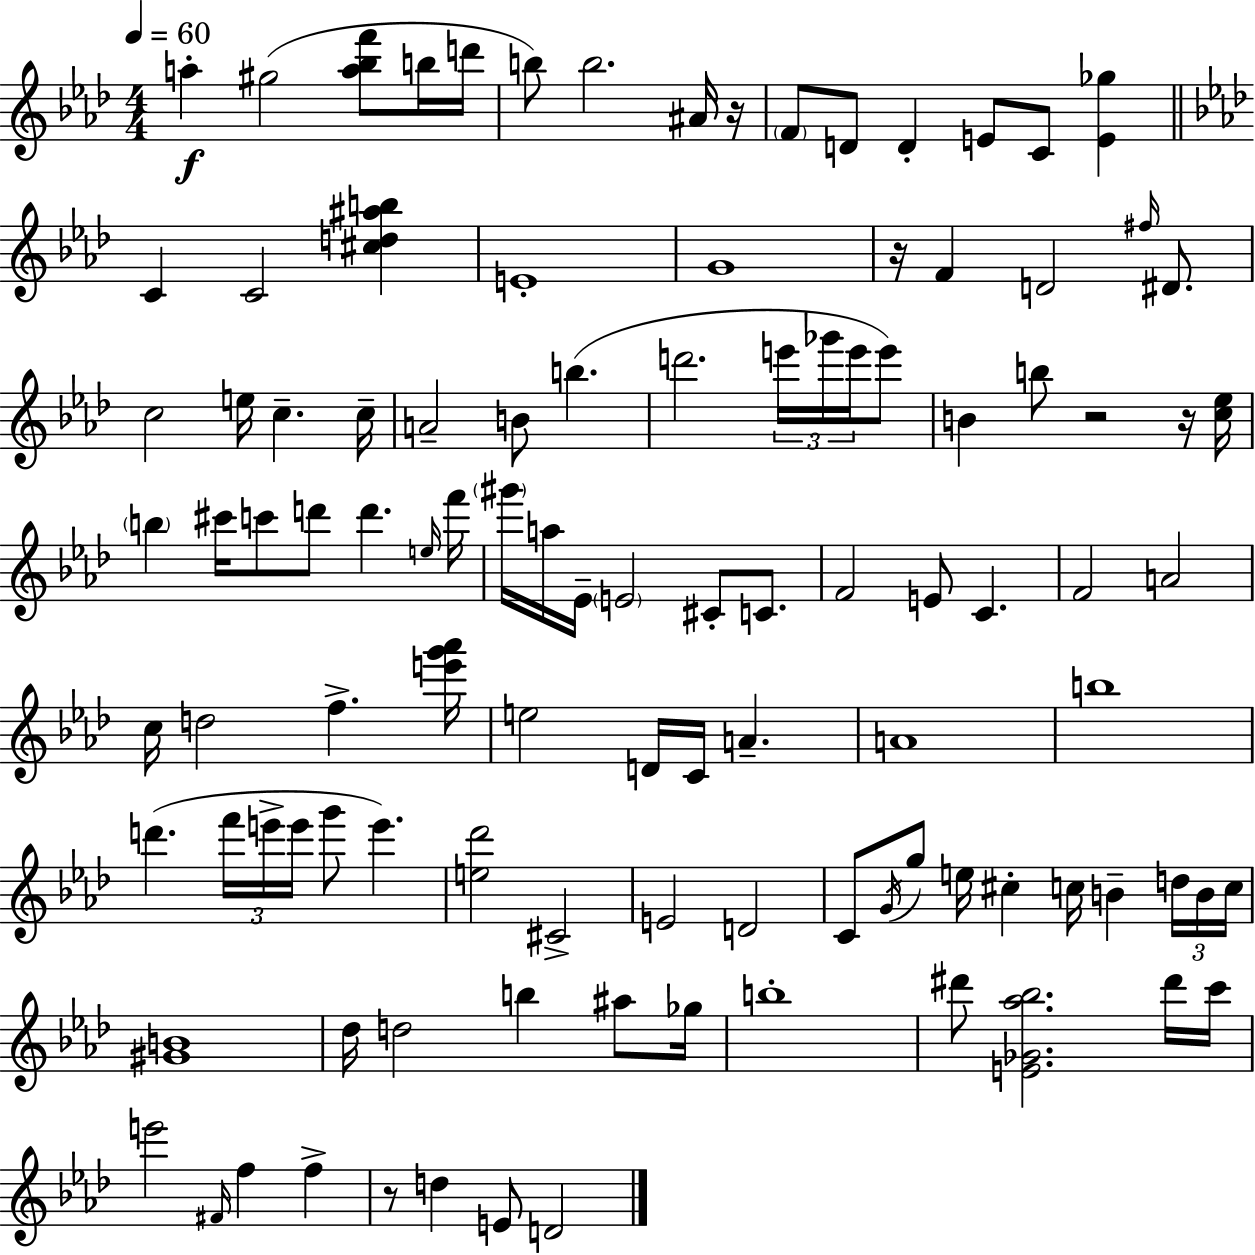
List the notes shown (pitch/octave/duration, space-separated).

A5/q G#5/h [A5,Bb5,F6]/e B5/s D6/s B5/e B5/h. A#4/s R/s F4/e D4/e D4/q E4/e C4/e [E4,Gb5]/q C4/q C4/h [C#5,D5,A#5,B5]/q E4/w G4/w R/s F4/q D4/h {F#5/s} D#4/e. C5/h E5/s C5/q. C5/s A4/h B4/e B5/q. D6/h. 3(E6/s Gb6/s E6/s) E6/e B4/q B5/e R/h R/s [C5,Eb5]/s B5/q C#6/s C6/e D6/e D6/q. {E5/s} F6/s G#6/s A5/s Eb4/s E4/h C#4/e C4/e. F4/h E4/e C4/q. F4/h A4/h C5/s D5/h F5/q. [E6,G6,Ab6]/s E5/h D4/s C4/s A4/q. A4/w B5/w D6/q. 3(F6/s E6/s E6/s) G6/e E6/q. [E5,Db6]/h C#4/h E4/h D4/h C4/e {G4/s} G5/e E5/s C#5/q C5/s B4/q 3(D5/s B4/s C5/s) [G#4,B4]/w Db5/s D5/h B5/q A#5/e Gb5/s B5/w D#6/e [E4,Gb4,Ab5,Bb5]/h. D#6/s C6/s E6/h {F#4/s} F5/q F5/q R/e D5/q E4/e D4/h